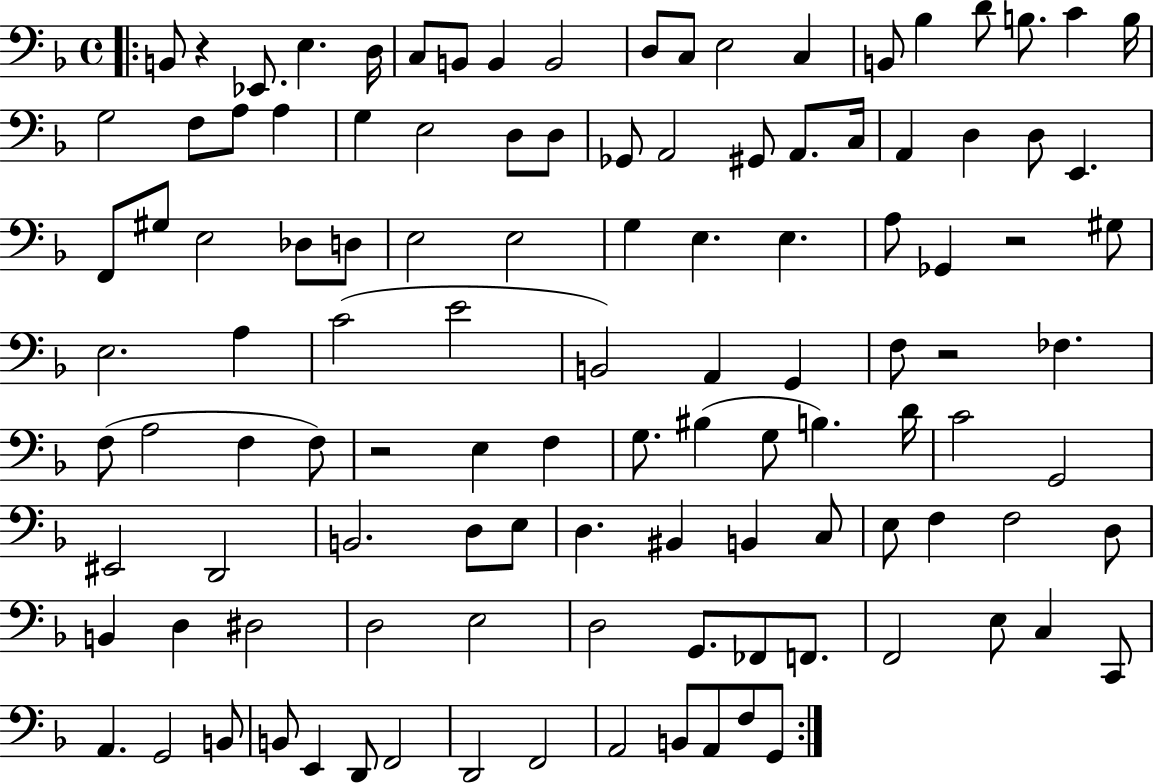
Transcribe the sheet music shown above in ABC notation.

X:1
T:
M:C
L:1/8
K:F clef=bass
|: =B,, z2 _E,,3/2 =E,3 D,/2 | C, =B,, =B,,2 =B,,4 | D, C, E,4 C,2 | =B,, _B,2 D =B,3/2 C2 =B,/2 |
G,4 F, A, A,2 | G,2 E,4 D, D, | _G,, A,,4 ^G,, A,,3/2 C,/2 | A,,2 D,2 D, E,,3 |
F,, ^G, E,4 _D, =D, | E,4 E,4 | G,2 E,3 E,3 | A, _G,,2 z4 ^G, |
E,6 A,2 | (C4 E4 | =B,,4) A,,2 G,,2 | F, z4 _F,3 |
(F, A,4 F,2 F,) | z4 E,2 F,2 | G,3/2 (^B,2 G, =B,3) D/2 | C4 G,,4 |
^E,,4 D,,4 | =B,,6 D, E, | D,3 ^B,,2 =B,,2 C, | E, F,2 F,4 D, |
=B,,2 D,2 ^D,4 | D,4 E,4 | D,4 G,,3/2 _F,, =F,,3/2 | F,,4 E, C,2 C,, |
A,,3 G,,4 =B,, | =B,, E,,2 D,, F,,4 | D,,4 F,,4 | A,,4 =B,, A,, F, G,, :|